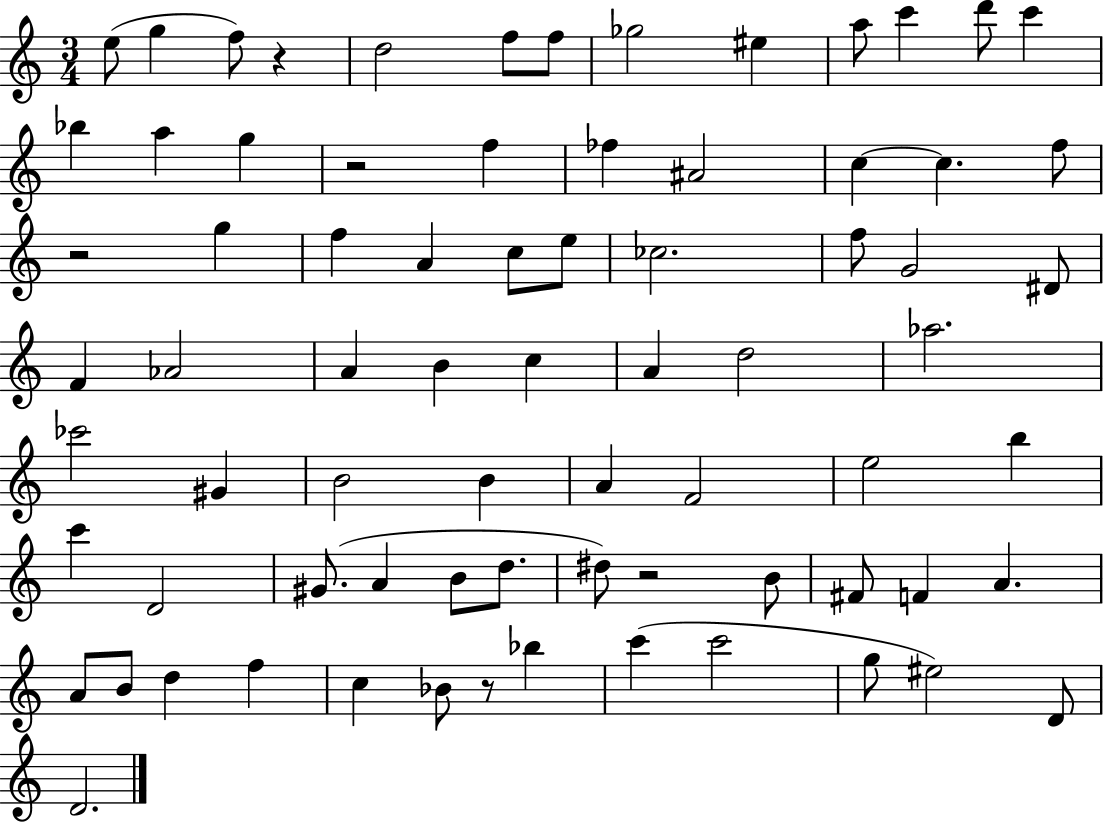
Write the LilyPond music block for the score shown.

{
  \clef treble
  \numericTimeSignature
  \time 3/4
  \key c \major
  e''8( g''4 f''8) r4 | d''2 f''8 f''8 | ges''2 eis''4 | a''8 c'''4 d'''8 c'''4 | \break bes''4 a''4 g''4 | r2 f''4 | fes''4 ais'2 | c''4~ c''4. f''8 | \break r2 g''4 | f''4 a'4 c''8 e''8 | ces''2. | f''8 g'2 dis'8 | \break f'4 aes'2 | a'4 b'4 c''4 | a'4 d''2 | aes''2. | \break ces'''2 gis'4 | b'2 b'4 | a'4 f'2 | e''2 b''4 | \break c'''4 d'2 | gis'8.( a'4 b'8 d''8. | dis''8) r2 b'8 | fis'8 f'4 a'4. | \break a'8 b'8 d''4 f''4 | c''4 bes'8 r8 bes''4 | c'''4( c'''2 | g''8 eis''2) d'8 | \break d'2. | \bar "|."
}